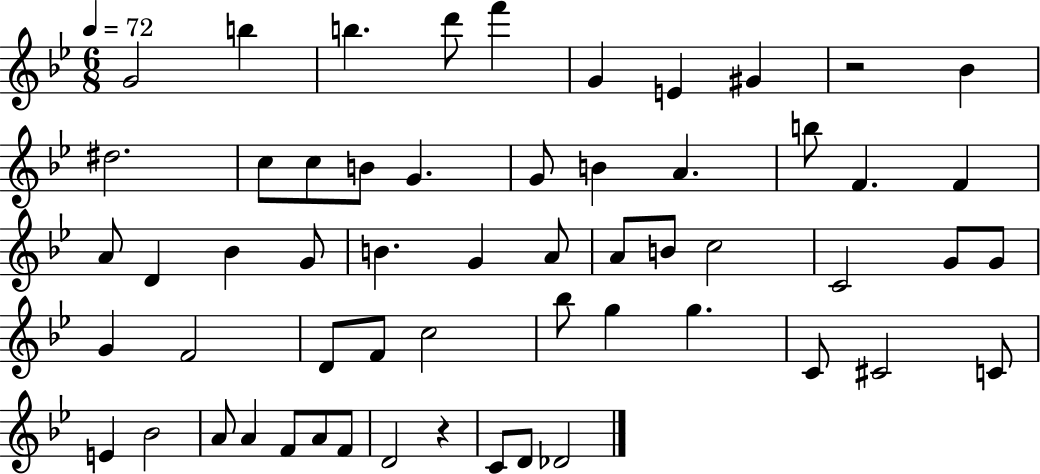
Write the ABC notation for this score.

X:1
T:
M:6/8
L:1/8
Q:1/4=72
K:Bb
G4 =b2 | =b3 d' f'2 | G2 =E2 ^G2 | z4 B2 |
^d6 | c c =B G3 | G =B2 A3 | =b F3 F2 |
A D2 B2 G | =B3 G2 A | A =B c4 | C4 G G |
G2 F4 | D F c4 | b g2 g3 | C ^C4 =C |
=E2 B4 | A A2 F A F | D4 z2 | C D _D4 |]